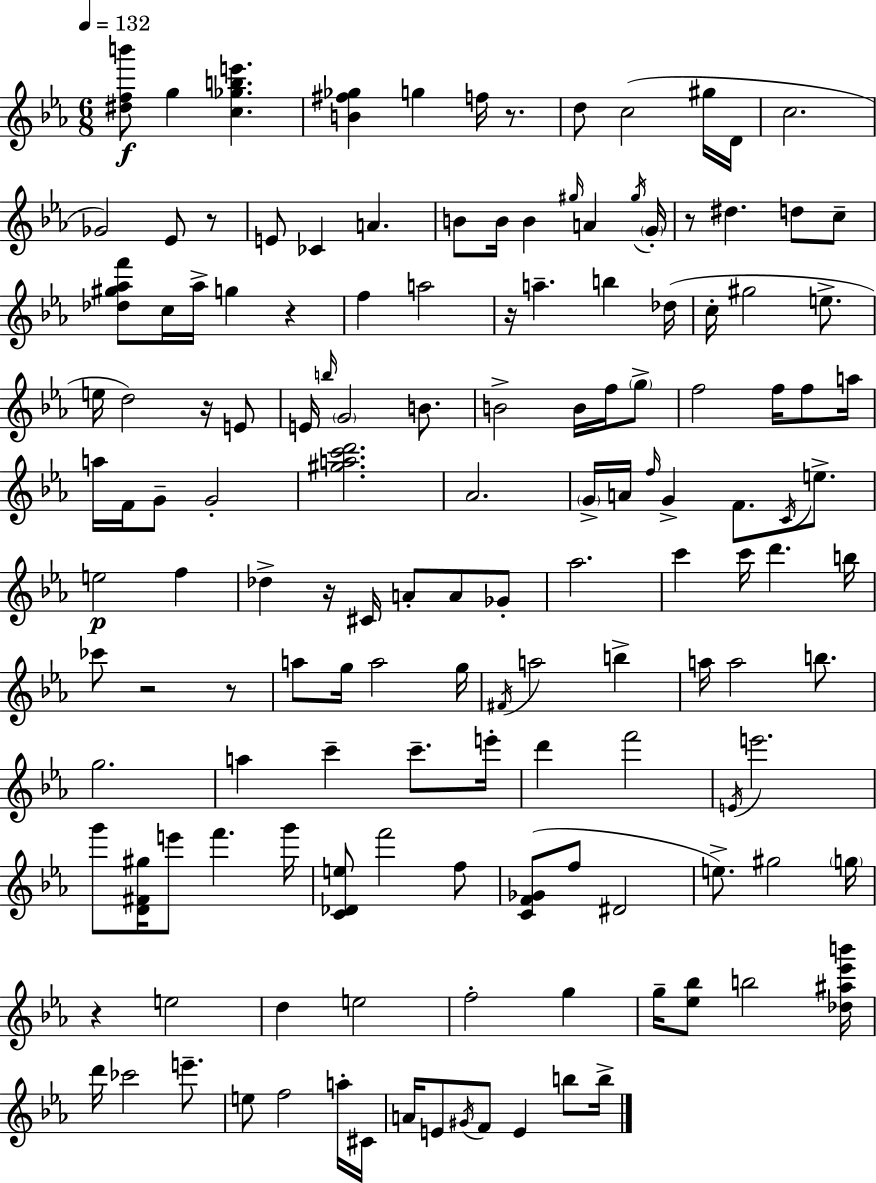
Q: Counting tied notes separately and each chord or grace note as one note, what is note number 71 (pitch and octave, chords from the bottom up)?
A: A4